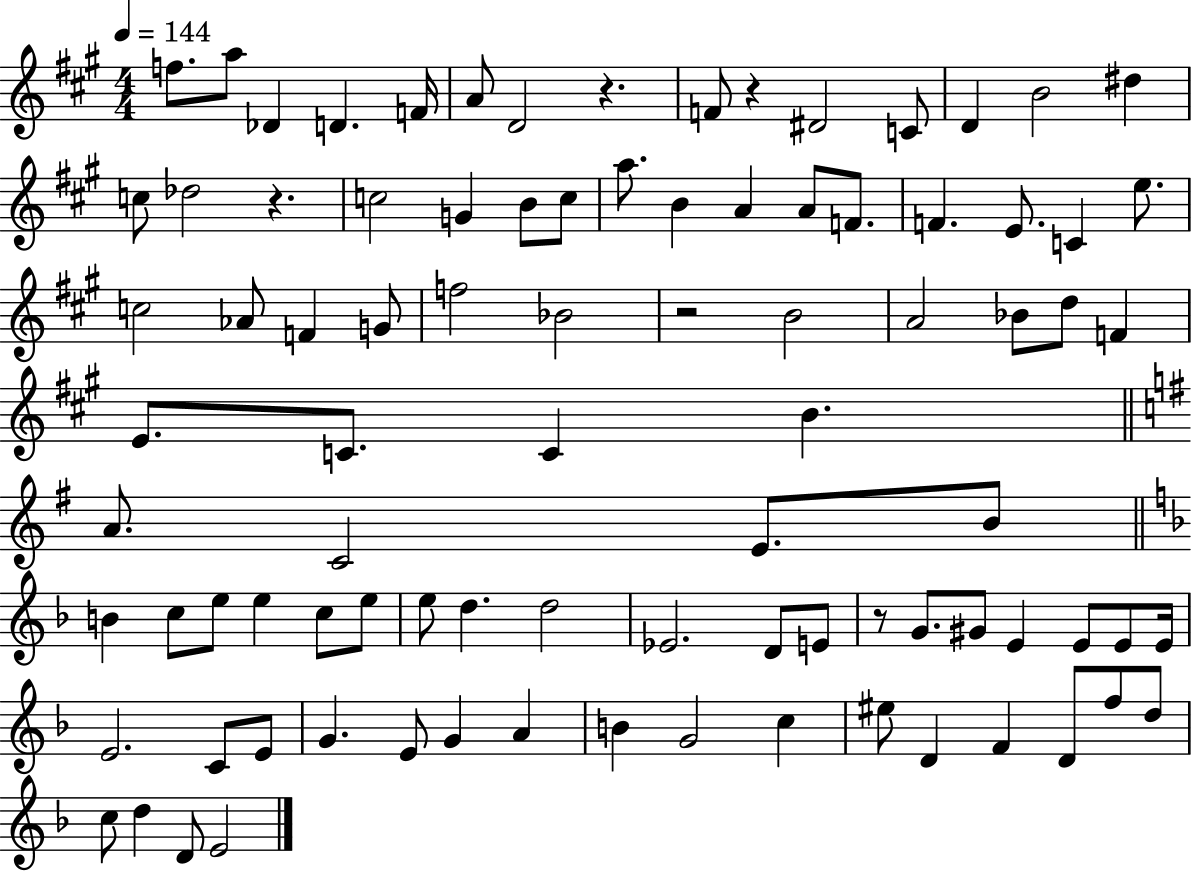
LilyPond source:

{
  \clef treble
  \numericTimeSignature
  \time 4/4
  \key a \major
  \tempo 4 = 144
  f''8. a''8 des'4 d'4. f'16 | a'8 d'2 r4. | f'8 r4 dis'2 c'8 | d'4 b'2 dis''4 | \break c''8 des''2 r4. | c''2 g'4 b'8 c''8 | a''8. b'4 a'4 a'8 f'8. | f'4. e'8. c'4 e''8. | \break c''2 aes'8 f'4 g'8 | f''2 bes'2 | r2 b'2 | a'2 bes'8 d''8 f'4 | \break e'8. c'8. c'4 b'4. | \bar "||" \break \key g \major a'8. c'2 e'8. b'8 | \bar "||" \break \key d \minor b'4 c''8 e''8 e''4 c''8 e''8 | e''8 d''4. d''2 | ees'2. d'8 e'8 | r8 g'8. gis'8 e'4 e'8 e'8 e'16 | \break e'2. c'8 e'8 | g'4. e'8 g'4 a'4 | b'4 g'2 c''4 | eis''8 d'4 f'4 d'8 f''8 d''8 | \break c''8 d''4 d'8 e'2 | \bar "|."
}